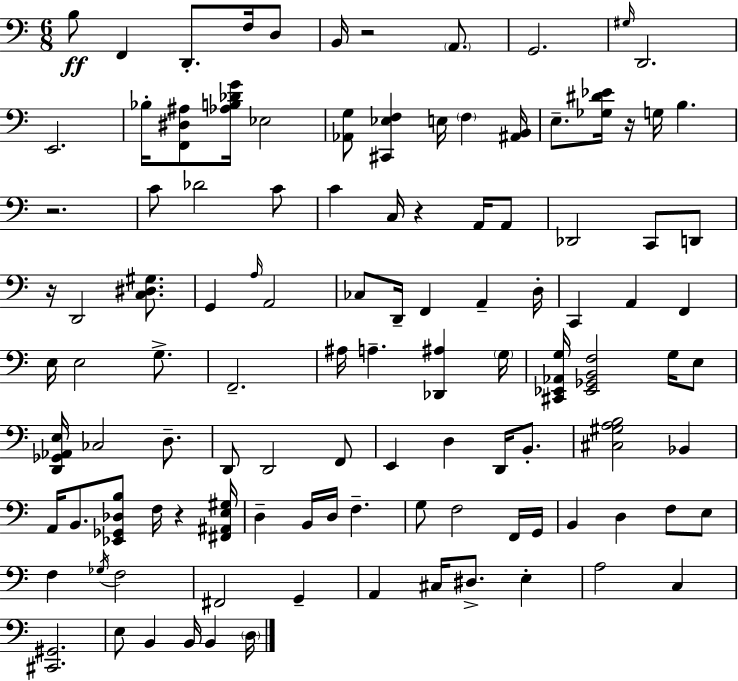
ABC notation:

X:1
T:
M:6/8
L:1/8
K:Am clef=bass
!ff!B, F,,2 .D,,3/2 F,/2 D, | B,,/2 z4 A,,3/2 | G,,6 | {^G,/2} D,,6 |
E,,6 | ._B,/2 [F,,^D,^A,] [_A,=B,_DG]/2 _E,4 | [_A,,G,] [^C,,_E,F,]2 =E,/2 F,2 [^A,,B,,]/2 | !tenuto!E,3/2 [_G,^D_E]/2 z/2 =G,/2 B,3 |
z6 | C _D4 C | C2 C,/2 z2 A,,/2 A,, | _D,,4 C,, =D,, |
z/2 D,,4 [C,^D,^G,]3/2 | G,,2 {A,/2} A,,4 | _C, !tenuto!D,,/2 F,,2 !tenuto!A,,2 .D,/2 | C,,2 A,,2 F,,2 |
E,/2 E,4 !accent!G,3/2 | !tenuto!F,,6 | ^A,/2 !tenuto!=A,3 [_D,,^A,]2 G,/2 | [^C,,_E,,_A,,G,]/2 [_E,,_G,,B,,F,]4 =G,/2 =E, |
[D,,_G,,_A,,E,]/2 _C,4 !tenuto!D,3/2 | D,, D,,4 F,, | E,,2 D,2 D,,/2 .B,,3/2 | [^C,^G,A,B,]4 _B,,2 |
A,,/2 B,,3/2 [_E,,_G,,_D,B,] F,/2 z2 [^F,,^A,,=E,^G,]/2 | !tenuto!D,2 B,,/2 D,/2 !tenuto!F,3 | G, F,4 F,,/2 G,,/2 | B,,2 D,2 F, E, |
F,2 {/_G,/2} F,4 | ^F,,4 !tenuto!G,,2 | A,,2 ^C,/2 !accent!^D,3/2 .E,2 | A,4 C,2 |
[^C,,^G,,]6 | E, B,,2 B,,/2 B,,2 D,/2 |]